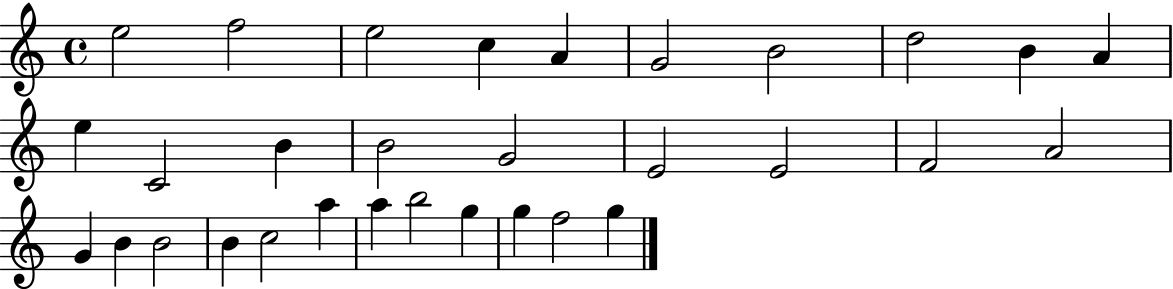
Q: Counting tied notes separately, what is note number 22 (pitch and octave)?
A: B4